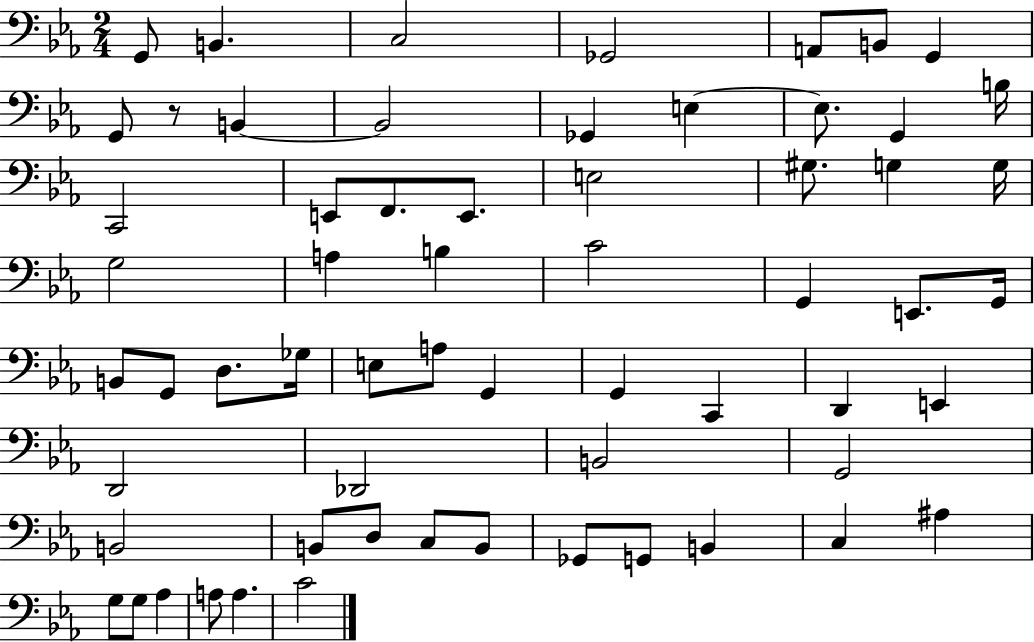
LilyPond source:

{
  \clef bass
  \numericTimeSignature
  \time 2/4
  \key ees \major
  g,8 b,4. | c2 | ges,2 | a,8 b,8 g,4 | \break g,8 r8 b,4~ | b,2 | ges,4 e4~ | e8. g,4 b16 | \break c,2 | e,8 f,8. e,8. | e2 | gis8. g4 g16 | \break g2 | a4 b4 | c'2 | g,4 e,8. g,16 | \break b,8 g,8 d8. ges16 | e8 a8 g,4 | g,4 c,4 | d,4 e,4 | \break d,2 | des,2 | b,2 | g,2 | \break b,2 | b,8 d8 c8 b,8 | ges,8 g,8 b,4 | c4 ais4 | \break g8 g8 aes4 | a8 a4. | c'2 | \bar "|."
}